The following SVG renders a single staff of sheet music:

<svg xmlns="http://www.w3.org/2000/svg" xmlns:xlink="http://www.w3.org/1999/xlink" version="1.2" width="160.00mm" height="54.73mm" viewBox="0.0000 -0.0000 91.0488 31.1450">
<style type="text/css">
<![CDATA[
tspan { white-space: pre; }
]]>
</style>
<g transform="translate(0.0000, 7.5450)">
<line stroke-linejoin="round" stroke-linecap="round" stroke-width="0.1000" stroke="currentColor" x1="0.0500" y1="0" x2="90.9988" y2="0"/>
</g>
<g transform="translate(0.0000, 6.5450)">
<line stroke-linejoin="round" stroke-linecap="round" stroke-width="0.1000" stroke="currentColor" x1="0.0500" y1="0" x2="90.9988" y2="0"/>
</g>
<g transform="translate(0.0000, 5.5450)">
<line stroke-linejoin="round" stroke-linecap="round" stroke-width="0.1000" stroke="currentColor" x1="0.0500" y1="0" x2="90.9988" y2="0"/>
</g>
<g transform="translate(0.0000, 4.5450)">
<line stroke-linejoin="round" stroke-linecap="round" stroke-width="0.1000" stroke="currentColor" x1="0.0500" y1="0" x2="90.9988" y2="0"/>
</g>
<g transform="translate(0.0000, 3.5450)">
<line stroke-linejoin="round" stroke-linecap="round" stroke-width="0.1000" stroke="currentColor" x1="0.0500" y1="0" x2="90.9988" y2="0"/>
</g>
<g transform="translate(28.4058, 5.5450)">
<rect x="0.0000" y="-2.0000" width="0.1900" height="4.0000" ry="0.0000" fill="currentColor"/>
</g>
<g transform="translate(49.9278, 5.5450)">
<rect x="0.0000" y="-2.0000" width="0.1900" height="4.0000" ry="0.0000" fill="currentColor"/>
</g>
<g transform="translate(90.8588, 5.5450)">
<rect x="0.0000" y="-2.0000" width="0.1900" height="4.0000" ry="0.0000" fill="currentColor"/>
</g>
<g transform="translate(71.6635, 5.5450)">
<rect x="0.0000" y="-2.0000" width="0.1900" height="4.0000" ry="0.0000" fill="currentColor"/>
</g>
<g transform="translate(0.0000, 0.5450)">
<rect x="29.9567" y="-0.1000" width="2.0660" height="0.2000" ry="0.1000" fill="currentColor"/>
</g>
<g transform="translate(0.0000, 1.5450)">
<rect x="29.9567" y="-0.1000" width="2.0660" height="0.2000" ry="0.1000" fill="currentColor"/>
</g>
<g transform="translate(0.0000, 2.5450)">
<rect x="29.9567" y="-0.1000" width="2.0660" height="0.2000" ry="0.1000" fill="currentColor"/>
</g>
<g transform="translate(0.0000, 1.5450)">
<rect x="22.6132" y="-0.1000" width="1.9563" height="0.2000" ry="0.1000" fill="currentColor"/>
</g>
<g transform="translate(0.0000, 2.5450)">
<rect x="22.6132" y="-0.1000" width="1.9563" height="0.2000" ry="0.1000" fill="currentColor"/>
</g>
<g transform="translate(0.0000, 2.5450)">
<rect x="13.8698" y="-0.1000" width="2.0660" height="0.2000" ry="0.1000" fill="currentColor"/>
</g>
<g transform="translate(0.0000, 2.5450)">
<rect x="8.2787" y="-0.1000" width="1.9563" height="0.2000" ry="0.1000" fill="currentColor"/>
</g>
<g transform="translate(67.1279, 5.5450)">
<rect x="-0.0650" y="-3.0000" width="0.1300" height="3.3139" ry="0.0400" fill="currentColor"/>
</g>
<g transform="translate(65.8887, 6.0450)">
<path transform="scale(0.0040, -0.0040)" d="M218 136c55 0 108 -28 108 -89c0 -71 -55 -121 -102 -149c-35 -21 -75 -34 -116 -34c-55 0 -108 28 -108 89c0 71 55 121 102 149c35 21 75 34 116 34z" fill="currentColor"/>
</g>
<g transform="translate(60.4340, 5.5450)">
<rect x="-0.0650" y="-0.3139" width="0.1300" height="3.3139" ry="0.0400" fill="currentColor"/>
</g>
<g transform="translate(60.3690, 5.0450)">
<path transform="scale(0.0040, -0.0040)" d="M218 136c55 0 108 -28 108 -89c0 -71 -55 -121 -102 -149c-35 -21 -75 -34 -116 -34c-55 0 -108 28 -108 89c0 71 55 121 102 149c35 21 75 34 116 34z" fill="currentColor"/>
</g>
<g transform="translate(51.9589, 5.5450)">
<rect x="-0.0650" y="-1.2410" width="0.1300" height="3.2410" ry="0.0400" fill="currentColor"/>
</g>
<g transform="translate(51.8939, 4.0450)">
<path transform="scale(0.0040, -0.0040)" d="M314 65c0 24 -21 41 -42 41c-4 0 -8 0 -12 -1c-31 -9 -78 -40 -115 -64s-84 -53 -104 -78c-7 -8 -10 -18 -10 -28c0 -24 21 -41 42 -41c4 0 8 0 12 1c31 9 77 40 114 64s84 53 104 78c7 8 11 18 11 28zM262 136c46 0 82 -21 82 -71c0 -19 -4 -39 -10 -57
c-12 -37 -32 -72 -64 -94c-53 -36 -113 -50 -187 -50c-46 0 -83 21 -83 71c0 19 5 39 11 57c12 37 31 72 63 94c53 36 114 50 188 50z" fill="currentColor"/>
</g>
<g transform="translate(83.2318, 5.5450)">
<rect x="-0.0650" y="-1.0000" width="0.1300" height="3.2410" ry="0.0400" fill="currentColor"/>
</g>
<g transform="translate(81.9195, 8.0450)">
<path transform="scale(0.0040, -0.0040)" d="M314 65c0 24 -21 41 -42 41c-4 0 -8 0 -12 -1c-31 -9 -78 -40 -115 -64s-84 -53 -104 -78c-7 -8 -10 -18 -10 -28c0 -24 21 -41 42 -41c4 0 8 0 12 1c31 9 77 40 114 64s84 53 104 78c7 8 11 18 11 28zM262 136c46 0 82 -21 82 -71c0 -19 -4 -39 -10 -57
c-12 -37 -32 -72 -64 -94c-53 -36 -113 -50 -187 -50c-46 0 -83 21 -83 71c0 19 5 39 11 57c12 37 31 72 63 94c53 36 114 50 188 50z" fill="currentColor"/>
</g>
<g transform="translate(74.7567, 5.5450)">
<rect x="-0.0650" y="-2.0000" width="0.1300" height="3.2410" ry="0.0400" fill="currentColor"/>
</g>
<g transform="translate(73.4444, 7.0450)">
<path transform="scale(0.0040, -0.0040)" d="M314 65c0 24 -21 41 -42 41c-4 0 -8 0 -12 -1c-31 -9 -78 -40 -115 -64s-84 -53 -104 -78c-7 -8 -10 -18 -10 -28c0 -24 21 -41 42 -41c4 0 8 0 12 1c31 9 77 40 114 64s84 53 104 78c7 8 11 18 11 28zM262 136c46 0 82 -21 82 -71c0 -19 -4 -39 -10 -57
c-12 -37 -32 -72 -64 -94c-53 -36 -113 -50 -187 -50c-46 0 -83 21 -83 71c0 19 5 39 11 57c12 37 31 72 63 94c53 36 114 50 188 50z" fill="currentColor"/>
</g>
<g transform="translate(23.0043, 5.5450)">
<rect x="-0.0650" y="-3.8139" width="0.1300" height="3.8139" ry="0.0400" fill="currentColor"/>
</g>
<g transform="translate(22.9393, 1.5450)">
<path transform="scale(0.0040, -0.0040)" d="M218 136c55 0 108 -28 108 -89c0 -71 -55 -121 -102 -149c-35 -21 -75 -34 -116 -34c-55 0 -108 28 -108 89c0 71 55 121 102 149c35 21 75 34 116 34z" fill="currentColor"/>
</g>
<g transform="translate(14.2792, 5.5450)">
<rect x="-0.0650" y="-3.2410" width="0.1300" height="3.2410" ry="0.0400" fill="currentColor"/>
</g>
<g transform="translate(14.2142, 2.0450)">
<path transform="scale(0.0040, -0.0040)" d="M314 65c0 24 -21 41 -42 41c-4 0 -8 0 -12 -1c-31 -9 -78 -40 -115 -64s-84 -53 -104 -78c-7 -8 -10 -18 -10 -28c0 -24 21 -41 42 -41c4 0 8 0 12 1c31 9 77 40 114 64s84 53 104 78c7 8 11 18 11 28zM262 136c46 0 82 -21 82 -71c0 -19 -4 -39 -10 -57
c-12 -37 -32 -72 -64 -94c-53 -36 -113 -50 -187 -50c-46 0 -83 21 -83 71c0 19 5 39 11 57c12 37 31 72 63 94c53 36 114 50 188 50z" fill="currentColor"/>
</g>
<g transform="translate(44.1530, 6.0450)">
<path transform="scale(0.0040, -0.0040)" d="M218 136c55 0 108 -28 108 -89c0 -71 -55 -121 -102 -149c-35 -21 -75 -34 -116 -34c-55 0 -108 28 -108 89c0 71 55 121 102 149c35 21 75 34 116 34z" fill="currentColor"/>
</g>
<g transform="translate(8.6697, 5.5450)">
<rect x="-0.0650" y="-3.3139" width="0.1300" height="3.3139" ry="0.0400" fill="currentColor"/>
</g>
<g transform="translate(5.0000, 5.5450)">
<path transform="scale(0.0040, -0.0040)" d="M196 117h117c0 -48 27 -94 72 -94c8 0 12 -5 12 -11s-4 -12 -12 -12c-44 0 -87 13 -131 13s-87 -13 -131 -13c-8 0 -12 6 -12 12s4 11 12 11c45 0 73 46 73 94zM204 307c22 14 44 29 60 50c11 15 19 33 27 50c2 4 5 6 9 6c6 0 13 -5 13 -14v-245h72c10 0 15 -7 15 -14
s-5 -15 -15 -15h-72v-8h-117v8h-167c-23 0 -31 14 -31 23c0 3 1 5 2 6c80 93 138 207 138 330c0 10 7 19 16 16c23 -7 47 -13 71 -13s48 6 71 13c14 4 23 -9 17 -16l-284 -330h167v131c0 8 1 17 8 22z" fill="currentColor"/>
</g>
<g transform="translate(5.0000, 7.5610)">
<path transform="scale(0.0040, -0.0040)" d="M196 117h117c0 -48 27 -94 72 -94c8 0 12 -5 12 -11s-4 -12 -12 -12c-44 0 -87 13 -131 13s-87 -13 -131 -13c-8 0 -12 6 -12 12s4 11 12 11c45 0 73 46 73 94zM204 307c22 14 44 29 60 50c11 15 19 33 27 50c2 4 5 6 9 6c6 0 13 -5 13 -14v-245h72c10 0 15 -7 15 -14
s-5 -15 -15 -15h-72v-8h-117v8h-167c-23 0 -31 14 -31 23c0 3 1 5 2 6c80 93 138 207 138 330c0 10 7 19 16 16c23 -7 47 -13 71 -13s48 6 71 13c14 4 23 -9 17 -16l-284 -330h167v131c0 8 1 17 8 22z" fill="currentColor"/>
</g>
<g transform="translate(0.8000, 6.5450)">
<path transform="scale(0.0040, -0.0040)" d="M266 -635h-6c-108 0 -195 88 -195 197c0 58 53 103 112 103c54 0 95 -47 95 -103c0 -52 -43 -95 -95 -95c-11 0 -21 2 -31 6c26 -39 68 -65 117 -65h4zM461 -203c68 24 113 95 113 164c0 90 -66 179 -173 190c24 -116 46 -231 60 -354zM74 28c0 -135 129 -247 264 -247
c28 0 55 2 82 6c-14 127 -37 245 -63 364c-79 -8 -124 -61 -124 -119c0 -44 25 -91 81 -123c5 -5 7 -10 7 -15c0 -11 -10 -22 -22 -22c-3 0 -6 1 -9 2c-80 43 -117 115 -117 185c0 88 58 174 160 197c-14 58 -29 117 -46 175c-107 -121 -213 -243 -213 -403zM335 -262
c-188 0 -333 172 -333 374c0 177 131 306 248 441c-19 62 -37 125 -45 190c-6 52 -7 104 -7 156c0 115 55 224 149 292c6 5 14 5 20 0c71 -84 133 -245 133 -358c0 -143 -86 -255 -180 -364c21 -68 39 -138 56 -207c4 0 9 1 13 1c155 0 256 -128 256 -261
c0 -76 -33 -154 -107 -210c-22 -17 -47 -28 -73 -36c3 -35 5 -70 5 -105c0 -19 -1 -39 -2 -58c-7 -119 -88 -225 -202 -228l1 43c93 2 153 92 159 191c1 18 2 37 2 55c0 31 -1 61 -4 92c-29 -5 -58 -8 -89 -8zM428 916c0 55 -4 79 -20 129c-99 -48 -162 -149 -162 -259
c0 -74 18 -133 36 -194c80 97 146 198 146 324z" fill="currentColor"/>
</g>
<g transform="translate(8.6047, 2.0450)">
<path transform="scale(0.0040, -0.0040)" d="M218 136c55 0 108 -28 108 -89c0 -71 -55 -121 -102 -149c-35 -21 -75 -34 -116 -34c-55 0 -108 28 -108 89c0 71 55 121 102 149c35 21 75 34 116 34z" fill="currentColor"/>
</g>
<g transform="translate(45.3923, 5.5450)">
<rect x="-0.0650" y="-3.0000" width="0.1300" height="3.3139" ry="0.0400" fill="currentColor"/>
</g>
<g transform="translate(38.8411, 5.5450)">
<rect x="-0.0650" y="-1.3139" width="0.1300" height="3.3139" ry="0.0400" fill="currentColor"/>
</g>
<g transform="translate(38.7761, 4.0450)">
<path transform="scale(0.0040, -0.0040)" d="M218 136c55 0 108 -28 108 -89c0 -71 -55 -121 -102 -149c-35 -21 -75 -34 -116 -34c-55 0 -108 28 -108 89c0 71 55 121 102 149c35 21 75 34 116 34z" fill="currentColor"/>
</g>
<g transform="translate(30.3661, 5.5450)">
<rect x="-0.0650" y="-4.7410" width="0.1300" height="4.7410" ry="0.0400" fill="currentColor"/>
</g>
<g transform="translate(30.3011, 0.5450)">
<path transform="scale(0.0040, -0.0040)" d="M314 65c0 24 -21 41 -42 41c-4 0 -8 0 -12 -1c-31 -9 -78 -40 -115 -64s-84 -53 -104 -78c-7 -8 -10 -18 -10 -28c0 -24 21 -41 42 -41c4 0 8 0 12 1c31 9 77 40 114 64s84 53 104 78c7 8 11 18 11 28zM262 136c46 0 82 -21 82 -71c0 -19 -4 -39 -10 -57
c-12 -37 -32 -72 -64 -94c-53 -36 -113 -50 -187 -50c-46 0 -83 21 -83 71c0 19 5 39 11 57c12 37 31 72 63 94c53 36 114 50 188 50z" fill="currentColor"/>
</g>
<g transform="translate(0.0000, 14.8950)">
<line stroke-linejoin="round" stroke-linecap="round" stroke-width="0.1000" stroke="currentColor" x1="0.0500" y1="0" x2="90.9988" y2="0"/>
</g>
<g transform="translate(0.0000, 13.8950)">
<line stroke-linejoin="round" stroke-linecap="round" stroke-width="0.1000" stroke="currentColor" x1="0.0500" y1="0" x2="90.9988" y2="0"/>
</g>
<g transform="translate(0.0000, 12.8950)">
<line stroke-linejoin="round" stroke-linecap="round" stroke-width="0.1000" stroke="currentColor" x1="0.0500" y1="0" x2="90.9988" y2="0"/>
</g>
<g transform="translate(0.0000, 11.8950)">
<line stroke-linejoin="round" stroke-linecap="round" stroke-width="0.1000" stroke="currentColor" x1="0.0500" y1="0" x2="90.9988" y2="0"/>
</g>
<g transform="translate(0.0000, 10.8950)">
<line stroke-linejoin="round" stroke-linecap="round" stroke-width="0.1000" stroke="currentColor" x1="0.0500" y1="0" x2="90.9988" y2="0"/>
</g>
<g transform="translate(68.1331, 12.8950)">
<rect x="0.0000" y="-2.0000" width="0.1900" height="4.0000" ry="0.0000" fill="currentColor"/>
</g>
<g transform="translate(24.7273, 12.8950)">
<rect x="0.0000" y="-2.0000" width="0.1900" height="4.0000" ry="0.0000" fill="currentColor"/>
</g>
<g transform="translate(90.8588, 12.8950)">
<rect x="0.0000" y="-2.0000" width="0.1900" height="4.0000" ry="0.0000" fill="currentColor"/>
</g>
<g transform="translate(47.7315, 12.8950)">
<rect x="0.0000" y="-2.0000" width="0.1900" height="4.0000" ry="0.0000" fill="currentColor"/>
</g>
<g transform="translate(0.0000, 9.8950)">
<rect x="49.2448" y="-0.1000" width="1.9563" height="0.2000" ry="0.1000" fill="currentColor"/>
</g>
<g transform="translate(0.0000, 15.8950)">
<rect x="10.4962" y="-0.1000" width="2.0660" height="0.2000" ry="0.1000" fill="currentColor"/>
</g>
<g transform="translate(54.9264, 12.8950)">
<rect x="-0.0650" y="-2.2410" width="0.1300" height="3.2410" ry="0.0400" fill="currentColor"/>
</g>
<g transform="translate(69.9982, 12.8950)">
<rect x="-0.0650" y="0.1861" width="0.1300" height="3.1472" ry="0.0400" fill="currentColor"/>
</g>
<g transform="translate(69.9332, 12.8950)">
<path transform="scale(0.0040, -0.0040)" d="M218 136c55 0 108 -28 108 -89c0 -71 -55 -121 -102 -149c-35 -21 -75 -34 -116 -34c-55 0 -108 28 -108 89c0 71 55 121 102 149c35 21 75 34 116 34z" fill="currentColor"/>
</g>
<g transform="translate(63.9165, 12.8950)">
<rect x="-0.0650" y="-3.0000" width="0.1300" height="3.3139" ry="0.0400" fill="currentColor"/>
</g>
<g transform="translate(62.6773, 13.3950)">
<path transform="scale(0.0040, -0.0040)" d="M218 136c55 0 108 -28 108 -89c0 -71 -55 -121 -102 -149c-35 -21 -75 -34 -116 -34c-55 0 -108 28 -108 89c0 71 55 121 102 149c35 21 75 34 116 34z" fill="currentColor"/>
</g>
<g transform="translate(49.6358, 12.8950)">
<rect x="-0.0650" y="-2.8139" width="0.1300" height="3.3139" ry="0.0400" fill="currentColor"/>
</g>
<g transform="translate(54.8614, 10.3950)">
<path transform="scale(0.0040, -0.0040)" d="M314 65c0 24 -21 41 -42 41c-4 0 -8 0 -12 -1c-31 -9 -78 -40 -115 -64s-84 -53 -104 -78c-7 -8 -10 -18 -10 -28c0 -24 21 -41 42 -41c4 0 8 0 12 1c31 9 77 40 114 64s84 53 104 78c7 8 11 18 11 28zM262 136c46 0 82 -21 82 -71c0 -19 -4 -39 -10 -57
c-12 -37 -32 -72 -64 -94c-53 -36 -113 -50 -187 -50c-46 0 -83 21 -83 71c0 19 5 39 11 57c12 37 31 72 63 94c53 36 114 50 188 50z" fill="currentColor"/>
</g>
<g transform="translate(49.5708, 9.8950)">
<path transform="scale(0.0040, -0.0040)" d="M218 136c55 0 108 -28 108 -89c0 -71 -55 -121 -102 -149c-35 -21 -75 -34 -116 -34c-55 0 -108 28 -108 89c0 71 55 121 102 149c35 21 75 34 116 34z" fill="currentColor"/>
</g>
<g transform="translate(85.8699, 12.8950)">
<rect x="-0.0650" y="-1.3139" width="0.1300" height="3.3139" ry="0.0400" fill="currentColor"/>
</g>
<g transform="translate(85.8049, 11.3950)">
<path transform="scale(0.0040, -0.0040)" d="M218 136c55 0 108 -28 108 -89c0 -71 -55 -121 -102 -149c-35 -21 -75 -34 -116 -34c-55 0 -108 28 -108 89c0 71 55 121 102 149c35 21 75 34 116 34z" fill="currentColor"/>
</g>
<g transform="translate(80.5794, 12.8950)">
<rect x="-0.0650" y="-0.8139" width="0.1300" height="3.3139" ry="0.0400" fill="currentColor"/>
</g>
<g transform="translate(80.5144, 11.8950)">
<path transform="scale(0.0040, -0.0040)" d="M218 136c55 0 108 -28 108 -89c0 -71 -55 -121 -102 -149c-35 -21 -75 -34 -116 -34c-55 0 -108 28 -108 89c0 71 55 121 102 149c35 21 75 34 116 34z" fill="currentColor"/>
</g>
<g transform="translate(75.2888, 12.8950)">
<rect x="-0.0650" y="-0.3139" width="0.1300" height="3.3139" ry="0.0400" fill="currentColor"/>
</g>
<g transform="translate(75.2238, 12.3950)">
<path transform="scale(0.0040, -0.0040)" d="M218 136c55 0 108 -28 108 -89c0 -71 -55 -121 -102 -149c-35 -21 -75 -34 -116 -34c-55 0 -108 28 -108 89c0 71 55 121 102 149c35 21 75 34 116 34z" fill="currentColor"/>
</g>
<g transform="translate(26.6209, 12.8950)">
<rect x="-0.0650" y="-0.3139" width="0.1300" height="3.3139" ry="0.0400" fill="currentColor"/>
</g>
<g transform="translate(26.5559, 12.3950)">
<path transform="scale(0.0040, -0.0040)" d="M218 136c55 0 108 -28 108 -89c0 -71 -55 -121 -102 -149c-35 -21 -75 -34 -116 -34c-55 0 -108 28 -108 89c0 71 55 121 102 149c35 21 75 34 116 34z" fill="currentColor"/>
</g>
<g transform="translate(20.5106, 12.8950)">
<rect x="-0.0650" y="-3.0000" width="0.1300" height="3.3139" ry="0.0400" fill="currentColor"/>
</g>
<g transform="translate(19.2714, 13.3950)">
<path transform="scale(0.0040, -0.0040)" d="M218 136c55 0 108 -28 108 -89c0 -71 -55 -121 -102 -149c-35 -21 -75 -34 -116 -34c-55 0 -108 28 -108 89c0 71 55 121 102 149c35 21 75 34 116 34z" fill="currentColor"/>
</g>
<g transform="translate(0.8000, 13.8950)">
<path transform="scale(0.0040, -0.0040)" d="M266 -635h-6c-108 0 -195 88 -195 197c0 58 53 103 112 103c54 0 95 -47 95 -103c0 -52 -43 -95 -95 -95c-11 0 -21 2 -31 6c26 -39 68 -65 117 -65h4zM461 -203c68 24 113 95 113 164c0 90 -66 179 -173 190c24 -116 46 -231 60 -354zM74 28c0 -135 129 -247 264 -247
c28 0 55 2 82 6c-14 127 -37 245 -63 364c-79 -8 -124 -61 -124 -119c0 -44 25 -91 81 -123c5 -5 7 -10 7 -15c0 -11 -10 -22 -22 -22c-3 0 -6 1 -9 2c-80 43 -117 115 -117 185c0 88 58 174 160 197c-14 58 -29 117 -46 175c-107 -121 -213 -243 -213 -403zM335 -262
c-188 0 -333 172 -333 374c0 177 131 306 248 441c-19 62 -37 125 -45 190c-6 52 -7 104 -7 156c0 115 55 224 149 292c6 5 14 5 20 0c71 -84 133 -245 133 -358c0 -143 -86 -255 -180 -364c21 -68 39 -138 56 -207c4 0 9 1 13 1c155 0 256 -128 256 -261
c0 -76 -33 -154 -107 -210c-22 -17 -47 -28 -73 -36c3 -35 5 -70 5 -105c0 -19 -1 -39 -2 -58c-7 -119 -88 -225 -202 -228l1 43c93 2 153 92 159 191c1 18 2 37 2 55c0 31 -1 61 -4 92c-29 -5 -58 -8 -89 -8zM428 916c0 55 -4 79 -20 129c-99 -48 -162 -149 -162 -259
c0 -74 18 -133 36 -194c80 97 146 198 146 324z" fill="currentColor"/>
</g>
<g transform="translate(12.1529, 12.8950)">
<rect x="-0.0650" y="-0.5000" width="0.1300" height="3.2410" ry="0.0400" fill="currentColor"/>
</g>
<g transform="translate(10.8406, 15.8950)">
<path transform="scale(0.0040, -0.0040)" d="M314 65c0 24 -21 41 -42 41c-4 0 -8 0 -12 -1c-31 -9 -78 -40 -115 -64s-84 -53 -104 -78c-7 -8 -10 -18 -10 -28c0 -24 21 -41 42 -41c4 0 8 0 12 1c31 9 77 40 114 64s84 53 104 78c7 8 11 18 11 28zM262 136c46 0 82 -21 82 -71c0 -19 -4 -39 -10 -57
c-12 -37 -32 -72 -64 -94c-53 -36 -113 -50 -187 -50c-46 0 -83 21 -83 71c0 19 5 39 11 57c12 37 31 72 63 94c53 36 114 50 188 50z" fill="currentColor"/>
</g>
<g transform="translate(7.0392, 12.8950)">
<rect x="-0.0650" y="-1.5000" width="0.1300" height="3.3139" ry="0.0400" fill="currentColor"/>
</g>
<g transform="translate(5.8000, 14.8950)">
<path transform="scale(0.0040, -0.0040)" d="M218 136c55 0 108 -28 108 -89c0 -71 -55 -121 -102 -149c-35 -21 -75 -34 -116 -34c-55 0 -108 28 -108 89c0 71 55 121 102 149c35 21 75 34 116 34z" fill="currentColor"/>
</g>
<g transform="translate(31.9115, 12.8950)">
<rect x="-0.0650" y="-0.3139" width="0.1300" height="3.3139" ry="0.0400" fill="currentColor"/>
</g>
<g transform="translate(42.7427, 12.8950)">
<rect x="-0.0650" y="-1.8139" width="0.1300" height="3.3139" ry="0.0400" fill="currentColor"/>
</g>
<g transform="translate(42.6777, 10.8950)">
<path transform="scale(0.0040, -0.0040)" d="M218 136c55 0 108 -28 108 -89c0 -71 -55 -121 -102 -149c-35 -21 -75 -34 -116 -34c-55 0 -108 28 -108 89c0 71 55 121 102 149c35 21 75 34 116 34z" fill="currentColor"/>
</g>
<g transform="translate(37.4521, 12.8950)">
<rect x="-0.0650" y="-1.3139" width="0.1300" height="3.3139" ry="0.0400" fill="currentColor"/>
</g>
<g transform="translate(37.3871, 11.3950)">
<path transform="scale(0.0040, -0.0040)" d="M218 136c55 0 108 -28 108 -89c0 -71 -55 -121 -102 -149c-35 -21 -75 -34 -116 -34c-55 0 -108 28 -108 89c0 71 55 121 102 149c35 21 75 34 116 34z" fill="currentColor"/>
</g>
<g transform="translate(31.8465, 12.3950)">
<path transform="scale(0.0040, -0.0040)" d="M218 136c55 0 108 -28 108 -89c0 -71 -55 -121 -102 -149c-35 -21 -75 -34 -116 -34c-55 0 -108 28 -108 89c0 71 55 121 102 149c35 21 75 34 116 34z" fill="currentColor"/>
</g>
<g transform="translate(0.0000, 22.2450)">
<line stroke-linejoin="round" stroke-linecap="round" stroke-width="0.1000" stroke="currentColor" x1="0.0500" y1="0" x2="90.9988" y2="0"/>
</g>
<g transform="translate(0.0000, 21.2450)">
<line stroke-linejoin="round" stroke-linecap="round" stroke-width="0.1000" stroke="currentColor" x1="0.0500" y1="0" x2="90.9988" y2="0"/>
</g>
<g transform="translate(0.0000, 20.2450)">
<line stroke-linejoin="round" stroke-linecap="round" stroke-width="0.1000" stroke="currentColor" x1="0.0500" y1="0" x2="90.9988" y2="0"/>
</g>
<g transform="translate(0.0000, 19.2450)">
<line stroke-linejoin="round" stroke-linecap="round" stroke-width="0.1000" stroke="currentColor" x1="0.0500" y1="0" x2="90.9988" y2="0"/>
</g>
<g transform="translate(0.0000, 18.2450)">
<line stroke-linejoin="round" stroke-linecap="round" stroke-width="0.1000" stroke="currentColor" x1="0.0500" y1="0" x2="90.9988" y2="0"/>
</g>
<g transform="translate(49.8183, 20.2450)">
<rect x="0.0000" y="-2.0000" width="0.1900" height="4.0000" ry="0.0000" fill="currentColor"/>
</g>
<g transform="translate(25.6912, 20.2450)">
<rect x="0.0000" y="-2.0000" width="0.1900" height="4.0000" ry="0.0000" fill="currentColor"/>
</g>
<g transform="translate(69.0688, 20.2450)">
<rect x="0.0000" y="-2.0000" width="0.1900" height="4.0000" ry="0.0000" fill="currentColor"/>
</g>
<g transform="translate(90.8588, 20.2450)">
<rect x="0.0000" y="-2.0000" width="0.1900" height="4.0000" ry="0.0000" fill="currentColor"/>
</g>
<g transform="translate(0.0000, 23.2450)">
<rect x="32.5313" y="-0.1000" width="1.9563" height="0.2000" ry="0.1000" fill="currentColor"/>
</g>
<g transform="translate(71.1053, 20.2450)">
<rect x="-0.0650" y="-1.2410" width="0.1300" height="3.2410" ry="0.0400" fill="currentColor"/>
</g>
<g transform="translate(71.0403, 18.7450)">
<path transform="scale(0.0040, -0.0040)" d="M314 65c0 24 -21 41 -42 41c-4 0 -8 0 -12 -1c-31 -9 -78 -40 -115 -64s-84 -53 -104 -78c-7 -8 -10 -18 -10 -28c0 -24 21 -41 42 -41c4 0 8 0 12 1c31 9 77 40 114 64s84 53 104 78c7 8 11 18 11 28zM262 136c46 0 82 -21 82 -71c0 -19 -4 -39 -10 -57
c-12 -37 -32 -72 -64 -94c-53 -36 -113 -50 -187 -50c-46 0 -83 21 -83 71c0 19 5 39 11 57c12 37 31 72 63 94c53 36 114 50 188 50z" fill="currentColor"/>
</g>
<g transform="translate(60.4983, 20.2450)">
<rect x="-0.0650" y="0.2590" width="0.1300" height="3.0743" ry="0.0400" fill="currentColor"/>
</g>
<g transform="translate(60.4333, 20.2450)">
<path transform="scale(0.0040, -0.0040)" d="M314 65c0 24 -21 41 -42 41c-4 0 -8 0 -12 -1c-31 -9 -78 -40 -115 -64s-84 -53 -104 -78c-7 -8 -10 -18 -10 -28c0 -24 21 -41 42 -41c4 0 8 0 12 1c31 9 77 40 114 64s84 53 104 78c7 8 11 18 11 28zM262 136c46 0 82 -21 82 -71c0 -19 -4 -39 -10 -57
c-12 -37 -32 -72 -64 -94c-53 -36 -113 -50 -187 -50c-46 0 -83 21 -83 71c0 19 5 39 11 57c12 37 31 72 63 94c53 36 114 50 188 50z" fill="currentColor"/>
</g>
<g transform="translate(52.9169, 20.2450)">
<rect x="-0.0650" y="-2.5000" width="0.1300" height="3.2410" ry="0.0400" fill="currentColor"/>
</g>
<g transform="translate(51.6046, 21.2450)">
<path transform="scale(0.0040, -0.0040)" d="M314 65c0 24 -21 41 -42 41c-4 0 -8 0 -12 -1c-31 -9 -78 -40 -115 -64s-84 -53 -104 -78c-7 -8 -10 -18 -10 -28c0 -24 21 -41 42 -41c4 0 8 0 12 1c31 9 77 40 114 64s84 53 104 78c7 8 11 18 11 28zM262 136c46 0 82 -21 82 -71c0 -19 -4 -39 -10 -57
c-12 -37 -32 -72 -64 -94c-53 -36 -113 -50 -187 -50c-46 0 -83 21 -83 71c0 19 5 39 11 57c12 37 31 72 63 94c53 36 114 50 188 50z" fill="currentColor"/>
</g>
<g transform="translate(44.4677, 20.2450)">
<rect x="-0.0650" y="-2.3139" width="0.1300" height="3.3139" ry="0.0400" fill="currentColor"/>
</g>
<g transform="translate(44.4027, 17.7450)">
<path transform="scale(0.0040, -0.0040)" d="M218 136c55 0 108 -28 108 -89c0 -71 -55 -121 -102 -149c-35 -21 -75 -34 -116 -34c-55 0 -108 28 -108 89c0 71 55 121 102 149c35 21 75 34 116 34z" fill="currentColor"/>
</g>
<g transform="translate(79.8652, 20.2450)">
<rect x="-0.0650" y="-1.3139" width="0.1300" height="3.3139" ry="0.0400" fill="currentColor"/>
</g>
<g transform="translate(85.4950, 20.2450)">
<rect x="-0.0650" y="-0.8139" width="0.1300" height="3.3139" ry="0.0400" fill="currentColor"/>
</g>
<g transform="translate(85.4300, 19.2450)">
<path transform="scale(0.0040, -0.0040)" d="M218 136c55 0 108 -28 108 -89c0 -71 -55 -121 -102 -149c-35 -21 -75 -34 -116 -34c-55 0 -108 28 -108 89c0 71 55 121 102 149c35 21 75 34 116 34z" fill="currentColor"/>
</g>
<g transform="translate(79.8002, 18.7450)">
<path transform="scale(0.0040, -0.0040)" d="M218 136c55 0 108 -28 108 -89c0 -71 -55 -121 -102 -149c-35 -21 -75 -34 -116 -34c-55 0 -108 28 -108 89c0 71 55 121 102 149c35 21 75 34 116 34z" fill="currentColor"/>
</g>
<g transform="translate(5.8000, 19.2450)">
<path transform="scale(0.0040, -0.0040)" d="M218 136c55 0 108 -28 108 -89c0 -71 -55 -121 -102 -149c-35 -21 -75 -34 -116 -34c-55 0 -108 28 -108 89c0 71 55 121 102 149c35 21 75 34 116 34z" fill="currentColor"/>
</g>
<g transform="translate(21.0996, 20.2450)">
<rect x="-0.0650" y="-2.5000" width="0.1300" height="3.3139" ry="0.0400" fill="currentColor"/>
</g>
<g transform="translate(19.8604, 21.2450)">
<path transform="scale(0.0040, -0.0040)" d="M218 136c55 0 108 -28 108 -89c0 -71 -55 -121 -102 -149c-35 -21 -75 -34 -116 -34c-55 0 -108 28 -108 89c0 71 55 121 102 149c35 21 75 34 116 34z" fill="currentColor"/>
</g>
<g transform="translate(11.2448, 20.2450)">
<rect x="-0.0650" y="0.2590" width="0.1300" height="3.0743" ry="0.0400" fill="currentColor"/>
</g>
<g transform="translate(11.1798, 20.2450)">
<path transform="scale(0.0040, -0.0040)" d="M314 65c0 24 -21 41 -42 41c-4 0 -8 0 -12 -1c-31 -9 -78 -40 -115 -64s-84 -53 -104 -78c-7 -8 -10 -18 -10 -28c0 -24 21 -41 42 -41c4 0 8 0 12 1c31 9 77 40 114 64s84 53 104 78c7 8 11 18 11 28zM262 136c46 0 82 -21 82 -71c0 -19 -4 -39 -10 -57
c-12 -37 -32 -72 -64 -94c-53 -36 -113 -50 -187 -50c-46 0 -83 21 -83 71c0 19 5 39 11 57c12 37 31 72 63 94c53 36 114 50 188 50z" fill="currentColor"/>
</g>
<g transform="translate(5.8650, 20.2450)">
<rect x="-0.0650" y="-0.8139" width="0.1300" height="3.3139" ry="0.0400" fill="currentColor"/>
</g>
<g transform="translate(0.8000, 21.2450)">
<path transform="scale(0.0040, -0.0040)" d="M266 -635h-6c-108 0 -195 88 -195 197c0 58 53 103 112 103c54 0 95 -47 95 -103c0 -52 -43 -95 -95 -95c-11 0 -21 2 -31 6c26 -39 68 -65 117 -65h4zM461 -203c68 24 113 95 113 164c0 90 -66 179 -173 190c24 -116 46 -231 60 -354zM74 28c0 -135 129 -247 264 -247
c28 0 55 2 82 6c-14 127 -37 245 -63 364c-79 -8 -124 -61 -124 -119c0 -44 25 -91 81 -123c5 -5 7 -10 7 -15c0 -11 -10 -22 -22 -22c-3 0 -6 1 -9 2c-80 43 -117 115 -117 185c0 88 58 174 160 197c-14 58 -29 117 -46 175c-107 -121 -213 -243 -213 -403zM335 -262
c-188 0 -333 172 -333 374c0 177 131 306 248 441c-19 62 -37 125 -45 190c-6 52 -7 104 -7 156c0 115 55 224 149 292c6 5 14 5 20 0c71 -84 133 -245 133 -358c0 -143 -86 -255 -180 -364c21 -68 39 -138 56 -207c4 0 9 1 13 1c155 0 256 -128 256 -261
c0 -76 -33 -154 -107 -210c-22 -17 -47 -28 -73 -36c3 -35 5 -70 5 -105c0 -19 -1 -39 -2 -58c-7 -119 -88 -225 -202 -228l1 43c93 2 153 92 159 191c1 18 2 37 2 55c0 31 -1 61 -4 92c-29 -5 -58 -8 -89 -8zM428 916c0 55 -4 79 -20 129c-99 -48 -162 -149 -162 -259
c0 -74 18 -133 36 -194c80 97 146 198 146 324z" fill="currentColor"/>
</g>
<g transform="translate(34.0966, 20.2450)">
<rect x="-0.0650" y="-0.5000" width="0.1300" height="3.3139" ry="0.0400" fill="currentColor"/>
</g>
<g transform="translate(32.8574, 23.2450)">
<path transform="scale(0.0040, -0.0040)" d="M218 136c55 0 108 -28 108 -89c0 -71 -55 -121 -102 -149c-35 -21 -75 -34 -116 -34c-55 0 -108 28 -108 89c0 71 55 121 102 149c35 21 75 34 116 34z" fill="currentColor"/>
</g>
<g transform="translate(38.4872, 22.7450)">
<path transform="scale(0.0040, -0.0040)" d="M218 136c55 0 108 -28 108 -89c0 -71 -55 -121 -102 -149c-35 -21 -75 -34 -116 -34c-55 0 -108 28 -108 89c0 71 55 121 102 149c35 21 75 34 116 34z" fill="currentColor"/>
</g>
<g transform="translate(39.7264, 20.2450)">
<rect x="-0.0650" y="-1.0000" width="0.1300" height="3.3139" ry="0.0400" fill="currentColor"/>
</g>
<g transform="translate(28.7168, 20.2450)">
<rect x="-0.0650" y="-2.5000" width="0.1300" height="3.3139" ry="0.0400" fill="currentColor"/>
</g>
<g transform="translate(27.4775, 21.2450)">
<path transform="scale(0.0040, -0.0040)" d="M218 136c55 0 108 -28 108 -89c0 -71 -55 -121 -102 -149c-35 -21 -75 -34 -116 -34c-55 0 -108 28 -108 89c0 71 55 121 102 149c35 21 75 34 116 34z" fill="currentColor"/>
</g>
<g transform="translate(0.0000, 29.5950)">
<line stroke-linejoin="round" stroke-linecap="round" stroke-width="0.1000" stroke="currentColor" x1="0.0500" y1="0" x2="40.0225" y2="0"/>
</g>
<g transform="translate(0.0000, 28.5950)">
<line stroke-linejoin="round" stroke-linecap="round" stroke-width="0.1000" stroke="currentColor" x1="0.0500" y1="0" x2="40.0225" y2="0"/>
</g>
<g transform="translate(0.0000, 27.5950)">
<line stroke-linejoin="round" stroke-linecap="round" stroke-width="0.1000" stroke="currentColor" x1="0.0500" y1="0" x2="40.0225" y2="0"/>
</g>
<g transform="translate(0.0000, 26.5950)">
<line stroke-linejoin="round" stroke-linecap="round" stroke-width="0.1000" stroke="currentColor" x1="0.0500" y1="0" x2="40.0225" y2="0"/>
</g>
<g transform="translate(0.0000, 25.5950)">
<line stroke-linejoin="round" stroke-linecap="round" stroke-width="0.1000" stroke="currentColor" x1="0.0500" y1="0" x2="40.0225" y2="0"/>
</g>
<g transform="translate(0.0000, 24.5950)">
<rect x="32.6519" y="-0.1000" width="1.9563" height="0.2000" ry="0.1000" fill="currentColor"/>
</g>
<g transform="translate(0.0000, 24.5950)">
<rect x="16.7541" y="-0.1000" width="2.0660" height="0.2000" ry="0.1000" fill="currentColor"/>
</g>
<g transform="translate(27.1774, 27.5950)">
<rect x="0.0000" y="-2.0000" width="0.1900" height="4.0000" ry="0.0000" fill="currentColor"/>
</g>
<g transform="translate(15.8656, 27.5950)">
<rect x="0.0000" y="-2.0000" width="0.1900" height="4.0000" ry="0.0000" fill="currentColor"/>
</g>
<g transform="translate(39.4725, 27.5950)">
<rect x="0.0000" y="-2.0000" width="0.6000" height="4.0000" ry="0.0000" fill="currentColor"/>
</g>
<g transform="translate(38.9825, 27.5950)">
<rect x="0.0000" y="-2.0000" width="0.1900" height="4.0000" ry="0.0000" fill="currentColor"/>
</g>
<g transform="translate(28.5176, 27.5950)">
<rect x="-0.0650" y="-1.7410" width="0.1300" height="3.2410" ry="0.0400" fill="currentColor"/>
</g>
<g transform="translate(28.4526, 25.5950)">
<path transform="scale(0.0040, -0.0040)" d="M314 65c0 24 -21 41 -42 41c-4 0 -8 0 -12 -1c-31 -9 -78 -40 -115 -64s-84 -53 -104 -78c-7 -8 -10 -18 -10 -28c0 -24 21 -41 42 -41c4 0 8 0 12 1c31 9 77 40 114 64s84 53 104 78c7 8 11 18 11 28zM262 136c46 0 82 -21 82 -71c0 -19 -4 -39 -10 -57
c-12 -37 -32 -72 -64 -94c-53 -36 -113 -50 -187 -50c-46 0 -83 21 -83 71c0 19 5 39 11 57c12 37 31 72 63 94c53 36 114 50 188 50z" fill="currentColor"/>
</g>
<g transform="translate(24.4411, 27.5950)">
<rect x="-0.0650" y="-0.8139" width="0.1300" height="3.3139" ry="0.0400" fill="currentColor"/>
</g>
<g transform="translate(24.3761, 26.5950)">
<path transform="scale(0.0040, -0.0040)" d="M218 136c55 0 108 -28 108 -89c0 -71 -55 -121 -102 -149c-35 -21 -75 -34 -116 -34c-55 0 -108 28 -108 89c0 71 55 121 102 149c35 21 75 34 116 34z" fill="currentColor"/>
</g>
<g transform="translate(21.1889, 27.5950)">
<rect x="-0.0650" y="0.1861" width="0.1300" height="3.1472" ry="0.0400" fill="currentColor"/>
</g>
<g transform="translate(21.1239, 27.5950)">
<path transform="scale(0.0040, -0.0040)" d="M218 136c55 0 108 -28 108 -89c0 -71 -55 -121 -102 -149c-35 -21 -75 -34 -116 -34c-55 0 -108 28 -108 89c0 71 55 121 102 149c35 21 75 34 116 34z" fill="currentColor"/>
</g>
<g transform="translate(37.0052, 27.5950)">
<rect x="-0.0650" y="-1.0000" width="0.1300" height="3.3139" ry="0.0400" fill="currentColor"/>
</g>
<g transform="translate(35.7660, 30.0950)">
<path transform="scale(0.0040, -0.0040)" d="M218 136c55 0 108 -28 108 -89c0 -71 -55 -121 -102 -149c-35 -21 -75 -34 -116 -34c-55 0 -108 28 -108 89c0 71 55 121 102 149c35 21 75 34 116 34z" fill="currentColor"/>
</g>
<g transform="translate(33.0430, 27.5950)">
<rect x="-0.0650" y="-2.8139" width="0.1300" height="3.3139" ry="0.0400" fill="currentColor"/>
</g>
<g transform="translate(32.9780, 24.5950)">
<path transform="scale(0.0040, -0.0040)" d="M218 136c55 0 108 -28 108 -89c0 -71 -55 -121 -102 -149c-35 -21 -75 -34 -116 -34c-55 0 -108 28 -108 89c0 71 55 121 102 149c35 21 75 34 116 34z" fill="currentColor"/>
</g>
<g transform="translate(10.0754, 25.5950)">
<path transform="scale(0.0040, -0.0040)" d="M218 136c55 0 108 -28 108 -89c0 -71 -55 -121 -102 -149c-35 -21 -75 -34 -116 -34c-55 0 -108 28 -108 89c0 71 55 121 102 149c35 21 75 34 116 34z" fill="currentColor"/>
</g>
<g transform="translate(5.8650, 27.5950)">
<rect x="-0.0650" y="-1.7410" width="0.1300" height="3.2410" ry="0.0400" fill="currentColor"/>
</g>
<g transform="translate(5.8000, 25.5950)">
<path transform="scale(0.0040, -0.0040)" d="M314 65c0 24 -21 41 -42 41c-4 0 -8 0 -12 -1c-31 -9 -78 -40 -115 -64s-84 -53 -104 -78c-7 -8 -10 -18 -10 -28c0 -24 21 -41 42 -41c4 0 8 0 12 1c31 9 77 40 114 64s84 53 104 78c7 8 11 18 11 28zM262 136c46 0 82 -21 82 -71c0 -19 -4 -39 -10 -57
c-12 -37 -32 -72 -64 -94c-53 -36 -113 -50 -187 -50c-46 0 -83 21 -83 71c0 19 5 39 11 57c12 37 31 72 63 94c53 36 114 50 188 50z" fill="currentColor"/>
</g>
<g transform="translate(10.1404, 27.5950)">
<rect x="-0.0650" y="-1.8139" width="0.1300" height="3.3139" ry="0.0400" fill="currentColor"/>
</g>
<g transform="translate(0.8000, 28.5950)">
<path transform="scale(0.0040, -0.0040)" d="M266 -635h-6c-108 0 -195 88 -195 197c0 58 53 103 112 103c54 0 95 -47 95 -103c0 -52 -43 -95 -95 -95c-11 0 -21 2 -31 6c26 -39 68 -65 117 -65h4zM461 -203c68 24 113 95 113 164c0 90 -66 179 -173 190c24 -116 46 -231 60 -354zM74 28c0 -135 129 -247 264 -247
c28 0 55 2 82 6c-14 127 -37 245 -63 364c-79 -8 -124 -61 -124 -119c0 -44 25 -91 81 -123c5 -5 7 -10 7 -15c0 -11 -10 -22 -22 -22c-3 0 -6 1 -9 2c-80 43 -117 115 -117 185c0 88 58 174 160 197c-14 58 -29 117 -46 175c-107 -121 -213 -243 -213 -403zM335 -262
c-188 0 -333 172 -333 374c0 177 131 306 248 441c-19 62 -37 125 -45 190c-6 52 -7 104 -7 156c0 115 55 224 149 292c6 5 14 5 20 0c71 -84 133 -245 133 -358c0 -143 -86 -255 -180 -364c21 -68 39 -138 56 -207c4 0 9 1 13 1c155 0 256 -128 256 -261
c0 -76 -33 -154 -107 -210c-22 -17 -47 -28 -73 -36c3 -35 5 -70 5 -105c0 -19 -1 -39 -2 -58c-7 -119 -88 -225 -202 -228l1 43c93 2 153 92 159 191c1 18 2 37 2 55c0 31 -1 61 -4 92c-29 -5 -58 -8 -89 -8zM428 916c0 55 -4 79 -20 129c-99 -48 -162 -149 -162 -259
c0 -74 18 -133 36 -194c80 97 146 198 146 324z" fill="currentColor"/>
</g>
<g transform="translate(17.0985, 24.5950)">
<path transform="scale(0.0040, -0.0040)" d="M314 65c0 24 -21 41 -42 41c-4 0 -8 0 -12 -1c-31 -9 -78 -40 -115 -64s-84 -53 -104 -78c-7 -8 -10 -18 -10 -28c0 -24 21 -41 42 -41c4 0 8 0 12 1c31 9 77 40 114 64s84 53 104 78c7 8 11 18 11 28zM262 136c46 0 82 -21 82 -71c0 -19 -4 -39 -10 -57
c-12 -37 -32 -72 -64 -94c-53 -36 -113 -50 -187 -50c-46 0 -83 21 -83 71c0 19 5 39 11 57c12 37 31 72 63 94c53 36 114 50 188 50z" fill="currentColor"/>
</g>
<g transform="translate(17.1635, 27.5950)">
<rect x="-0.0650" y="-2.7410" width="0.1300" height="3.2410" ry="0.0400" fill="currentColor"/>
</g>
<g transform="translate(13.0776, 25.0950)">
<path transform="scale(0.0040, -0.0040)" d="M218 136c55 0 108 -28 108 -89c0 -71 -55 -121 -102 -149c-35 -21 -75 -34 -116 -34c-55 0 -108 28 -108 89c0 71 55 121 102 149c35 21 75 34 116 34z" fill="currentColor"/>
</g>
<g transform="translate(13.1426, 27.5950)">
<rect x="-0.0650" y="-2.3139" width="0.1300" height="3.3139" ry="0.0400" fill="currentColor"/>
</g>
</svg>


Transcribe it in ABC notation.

X:1
T:
M:4/4
L:1/8
K:C
b2 b4 c'2 | e'4 e2 A2 | e4 c2 A2 | F4 D4 |
E2 C4 A2 | c2 c2 e2 f2 | a2 g4 A2 | B2 c2 d2 e2 |
d2 B4 G2 | G2 C2 D2 g2 | G4 B4 | e4 e2 d2 |
f4 f2 g2 | a4 B2 d2 | f4 a2 D2 |]